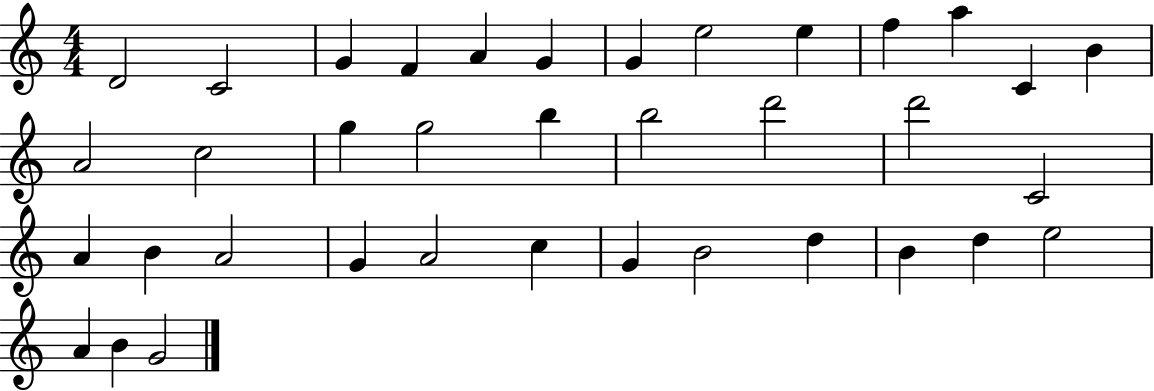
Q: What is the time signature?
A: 4/4